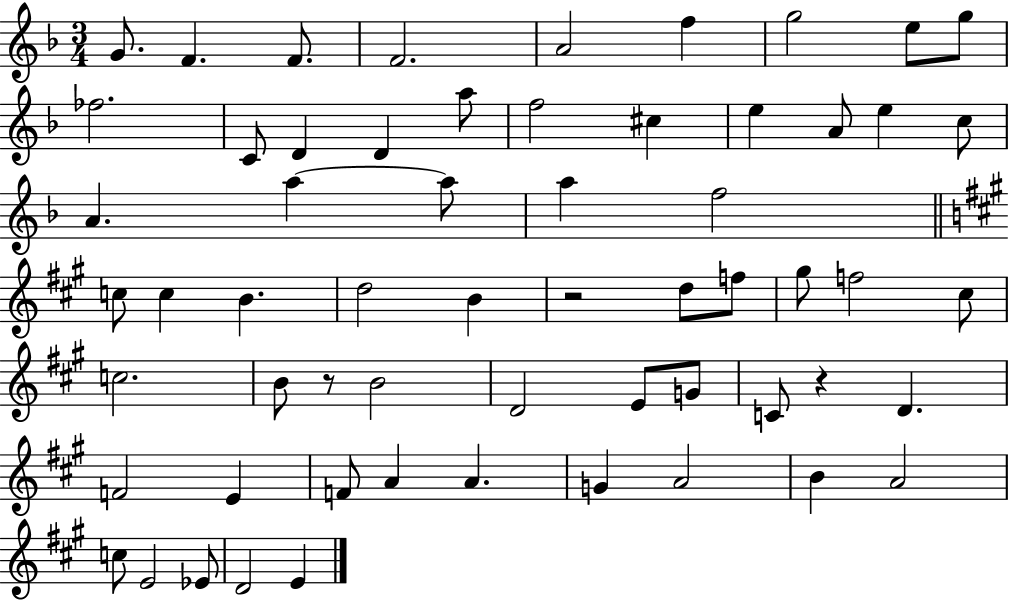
{
  \clef treble
  \numericTimeSignature
  \time 3/4
  \key f \major
  g'8. f'4. f'8. | f'2. | a'2 f''4 | g''2 e''8 g''8 | \break fes''2. | c'8 d'4 d'4 a''8 | f''2 cis''4 | e''4 a'8 e''4 c''8 | \break a'4. a''4~ a''8 | a''4 f''2 | \bar "||" \break \key a \major c''8 c''4 b'4. | d''2 b'4 | r2 d''8 f''8 | gis''8 f''2 cis''8 | \break c''2. | b'8 r8 b'2 | d'2 e'8 g'8 | c'8 r4 d'4. | \break f'2 e'4 | f'8 a'4 a'4. | g'4 a'2 | b'4 a'2 | \break c''8 e'2 ees'8 | d'2 e'4 | \bar "|."
}